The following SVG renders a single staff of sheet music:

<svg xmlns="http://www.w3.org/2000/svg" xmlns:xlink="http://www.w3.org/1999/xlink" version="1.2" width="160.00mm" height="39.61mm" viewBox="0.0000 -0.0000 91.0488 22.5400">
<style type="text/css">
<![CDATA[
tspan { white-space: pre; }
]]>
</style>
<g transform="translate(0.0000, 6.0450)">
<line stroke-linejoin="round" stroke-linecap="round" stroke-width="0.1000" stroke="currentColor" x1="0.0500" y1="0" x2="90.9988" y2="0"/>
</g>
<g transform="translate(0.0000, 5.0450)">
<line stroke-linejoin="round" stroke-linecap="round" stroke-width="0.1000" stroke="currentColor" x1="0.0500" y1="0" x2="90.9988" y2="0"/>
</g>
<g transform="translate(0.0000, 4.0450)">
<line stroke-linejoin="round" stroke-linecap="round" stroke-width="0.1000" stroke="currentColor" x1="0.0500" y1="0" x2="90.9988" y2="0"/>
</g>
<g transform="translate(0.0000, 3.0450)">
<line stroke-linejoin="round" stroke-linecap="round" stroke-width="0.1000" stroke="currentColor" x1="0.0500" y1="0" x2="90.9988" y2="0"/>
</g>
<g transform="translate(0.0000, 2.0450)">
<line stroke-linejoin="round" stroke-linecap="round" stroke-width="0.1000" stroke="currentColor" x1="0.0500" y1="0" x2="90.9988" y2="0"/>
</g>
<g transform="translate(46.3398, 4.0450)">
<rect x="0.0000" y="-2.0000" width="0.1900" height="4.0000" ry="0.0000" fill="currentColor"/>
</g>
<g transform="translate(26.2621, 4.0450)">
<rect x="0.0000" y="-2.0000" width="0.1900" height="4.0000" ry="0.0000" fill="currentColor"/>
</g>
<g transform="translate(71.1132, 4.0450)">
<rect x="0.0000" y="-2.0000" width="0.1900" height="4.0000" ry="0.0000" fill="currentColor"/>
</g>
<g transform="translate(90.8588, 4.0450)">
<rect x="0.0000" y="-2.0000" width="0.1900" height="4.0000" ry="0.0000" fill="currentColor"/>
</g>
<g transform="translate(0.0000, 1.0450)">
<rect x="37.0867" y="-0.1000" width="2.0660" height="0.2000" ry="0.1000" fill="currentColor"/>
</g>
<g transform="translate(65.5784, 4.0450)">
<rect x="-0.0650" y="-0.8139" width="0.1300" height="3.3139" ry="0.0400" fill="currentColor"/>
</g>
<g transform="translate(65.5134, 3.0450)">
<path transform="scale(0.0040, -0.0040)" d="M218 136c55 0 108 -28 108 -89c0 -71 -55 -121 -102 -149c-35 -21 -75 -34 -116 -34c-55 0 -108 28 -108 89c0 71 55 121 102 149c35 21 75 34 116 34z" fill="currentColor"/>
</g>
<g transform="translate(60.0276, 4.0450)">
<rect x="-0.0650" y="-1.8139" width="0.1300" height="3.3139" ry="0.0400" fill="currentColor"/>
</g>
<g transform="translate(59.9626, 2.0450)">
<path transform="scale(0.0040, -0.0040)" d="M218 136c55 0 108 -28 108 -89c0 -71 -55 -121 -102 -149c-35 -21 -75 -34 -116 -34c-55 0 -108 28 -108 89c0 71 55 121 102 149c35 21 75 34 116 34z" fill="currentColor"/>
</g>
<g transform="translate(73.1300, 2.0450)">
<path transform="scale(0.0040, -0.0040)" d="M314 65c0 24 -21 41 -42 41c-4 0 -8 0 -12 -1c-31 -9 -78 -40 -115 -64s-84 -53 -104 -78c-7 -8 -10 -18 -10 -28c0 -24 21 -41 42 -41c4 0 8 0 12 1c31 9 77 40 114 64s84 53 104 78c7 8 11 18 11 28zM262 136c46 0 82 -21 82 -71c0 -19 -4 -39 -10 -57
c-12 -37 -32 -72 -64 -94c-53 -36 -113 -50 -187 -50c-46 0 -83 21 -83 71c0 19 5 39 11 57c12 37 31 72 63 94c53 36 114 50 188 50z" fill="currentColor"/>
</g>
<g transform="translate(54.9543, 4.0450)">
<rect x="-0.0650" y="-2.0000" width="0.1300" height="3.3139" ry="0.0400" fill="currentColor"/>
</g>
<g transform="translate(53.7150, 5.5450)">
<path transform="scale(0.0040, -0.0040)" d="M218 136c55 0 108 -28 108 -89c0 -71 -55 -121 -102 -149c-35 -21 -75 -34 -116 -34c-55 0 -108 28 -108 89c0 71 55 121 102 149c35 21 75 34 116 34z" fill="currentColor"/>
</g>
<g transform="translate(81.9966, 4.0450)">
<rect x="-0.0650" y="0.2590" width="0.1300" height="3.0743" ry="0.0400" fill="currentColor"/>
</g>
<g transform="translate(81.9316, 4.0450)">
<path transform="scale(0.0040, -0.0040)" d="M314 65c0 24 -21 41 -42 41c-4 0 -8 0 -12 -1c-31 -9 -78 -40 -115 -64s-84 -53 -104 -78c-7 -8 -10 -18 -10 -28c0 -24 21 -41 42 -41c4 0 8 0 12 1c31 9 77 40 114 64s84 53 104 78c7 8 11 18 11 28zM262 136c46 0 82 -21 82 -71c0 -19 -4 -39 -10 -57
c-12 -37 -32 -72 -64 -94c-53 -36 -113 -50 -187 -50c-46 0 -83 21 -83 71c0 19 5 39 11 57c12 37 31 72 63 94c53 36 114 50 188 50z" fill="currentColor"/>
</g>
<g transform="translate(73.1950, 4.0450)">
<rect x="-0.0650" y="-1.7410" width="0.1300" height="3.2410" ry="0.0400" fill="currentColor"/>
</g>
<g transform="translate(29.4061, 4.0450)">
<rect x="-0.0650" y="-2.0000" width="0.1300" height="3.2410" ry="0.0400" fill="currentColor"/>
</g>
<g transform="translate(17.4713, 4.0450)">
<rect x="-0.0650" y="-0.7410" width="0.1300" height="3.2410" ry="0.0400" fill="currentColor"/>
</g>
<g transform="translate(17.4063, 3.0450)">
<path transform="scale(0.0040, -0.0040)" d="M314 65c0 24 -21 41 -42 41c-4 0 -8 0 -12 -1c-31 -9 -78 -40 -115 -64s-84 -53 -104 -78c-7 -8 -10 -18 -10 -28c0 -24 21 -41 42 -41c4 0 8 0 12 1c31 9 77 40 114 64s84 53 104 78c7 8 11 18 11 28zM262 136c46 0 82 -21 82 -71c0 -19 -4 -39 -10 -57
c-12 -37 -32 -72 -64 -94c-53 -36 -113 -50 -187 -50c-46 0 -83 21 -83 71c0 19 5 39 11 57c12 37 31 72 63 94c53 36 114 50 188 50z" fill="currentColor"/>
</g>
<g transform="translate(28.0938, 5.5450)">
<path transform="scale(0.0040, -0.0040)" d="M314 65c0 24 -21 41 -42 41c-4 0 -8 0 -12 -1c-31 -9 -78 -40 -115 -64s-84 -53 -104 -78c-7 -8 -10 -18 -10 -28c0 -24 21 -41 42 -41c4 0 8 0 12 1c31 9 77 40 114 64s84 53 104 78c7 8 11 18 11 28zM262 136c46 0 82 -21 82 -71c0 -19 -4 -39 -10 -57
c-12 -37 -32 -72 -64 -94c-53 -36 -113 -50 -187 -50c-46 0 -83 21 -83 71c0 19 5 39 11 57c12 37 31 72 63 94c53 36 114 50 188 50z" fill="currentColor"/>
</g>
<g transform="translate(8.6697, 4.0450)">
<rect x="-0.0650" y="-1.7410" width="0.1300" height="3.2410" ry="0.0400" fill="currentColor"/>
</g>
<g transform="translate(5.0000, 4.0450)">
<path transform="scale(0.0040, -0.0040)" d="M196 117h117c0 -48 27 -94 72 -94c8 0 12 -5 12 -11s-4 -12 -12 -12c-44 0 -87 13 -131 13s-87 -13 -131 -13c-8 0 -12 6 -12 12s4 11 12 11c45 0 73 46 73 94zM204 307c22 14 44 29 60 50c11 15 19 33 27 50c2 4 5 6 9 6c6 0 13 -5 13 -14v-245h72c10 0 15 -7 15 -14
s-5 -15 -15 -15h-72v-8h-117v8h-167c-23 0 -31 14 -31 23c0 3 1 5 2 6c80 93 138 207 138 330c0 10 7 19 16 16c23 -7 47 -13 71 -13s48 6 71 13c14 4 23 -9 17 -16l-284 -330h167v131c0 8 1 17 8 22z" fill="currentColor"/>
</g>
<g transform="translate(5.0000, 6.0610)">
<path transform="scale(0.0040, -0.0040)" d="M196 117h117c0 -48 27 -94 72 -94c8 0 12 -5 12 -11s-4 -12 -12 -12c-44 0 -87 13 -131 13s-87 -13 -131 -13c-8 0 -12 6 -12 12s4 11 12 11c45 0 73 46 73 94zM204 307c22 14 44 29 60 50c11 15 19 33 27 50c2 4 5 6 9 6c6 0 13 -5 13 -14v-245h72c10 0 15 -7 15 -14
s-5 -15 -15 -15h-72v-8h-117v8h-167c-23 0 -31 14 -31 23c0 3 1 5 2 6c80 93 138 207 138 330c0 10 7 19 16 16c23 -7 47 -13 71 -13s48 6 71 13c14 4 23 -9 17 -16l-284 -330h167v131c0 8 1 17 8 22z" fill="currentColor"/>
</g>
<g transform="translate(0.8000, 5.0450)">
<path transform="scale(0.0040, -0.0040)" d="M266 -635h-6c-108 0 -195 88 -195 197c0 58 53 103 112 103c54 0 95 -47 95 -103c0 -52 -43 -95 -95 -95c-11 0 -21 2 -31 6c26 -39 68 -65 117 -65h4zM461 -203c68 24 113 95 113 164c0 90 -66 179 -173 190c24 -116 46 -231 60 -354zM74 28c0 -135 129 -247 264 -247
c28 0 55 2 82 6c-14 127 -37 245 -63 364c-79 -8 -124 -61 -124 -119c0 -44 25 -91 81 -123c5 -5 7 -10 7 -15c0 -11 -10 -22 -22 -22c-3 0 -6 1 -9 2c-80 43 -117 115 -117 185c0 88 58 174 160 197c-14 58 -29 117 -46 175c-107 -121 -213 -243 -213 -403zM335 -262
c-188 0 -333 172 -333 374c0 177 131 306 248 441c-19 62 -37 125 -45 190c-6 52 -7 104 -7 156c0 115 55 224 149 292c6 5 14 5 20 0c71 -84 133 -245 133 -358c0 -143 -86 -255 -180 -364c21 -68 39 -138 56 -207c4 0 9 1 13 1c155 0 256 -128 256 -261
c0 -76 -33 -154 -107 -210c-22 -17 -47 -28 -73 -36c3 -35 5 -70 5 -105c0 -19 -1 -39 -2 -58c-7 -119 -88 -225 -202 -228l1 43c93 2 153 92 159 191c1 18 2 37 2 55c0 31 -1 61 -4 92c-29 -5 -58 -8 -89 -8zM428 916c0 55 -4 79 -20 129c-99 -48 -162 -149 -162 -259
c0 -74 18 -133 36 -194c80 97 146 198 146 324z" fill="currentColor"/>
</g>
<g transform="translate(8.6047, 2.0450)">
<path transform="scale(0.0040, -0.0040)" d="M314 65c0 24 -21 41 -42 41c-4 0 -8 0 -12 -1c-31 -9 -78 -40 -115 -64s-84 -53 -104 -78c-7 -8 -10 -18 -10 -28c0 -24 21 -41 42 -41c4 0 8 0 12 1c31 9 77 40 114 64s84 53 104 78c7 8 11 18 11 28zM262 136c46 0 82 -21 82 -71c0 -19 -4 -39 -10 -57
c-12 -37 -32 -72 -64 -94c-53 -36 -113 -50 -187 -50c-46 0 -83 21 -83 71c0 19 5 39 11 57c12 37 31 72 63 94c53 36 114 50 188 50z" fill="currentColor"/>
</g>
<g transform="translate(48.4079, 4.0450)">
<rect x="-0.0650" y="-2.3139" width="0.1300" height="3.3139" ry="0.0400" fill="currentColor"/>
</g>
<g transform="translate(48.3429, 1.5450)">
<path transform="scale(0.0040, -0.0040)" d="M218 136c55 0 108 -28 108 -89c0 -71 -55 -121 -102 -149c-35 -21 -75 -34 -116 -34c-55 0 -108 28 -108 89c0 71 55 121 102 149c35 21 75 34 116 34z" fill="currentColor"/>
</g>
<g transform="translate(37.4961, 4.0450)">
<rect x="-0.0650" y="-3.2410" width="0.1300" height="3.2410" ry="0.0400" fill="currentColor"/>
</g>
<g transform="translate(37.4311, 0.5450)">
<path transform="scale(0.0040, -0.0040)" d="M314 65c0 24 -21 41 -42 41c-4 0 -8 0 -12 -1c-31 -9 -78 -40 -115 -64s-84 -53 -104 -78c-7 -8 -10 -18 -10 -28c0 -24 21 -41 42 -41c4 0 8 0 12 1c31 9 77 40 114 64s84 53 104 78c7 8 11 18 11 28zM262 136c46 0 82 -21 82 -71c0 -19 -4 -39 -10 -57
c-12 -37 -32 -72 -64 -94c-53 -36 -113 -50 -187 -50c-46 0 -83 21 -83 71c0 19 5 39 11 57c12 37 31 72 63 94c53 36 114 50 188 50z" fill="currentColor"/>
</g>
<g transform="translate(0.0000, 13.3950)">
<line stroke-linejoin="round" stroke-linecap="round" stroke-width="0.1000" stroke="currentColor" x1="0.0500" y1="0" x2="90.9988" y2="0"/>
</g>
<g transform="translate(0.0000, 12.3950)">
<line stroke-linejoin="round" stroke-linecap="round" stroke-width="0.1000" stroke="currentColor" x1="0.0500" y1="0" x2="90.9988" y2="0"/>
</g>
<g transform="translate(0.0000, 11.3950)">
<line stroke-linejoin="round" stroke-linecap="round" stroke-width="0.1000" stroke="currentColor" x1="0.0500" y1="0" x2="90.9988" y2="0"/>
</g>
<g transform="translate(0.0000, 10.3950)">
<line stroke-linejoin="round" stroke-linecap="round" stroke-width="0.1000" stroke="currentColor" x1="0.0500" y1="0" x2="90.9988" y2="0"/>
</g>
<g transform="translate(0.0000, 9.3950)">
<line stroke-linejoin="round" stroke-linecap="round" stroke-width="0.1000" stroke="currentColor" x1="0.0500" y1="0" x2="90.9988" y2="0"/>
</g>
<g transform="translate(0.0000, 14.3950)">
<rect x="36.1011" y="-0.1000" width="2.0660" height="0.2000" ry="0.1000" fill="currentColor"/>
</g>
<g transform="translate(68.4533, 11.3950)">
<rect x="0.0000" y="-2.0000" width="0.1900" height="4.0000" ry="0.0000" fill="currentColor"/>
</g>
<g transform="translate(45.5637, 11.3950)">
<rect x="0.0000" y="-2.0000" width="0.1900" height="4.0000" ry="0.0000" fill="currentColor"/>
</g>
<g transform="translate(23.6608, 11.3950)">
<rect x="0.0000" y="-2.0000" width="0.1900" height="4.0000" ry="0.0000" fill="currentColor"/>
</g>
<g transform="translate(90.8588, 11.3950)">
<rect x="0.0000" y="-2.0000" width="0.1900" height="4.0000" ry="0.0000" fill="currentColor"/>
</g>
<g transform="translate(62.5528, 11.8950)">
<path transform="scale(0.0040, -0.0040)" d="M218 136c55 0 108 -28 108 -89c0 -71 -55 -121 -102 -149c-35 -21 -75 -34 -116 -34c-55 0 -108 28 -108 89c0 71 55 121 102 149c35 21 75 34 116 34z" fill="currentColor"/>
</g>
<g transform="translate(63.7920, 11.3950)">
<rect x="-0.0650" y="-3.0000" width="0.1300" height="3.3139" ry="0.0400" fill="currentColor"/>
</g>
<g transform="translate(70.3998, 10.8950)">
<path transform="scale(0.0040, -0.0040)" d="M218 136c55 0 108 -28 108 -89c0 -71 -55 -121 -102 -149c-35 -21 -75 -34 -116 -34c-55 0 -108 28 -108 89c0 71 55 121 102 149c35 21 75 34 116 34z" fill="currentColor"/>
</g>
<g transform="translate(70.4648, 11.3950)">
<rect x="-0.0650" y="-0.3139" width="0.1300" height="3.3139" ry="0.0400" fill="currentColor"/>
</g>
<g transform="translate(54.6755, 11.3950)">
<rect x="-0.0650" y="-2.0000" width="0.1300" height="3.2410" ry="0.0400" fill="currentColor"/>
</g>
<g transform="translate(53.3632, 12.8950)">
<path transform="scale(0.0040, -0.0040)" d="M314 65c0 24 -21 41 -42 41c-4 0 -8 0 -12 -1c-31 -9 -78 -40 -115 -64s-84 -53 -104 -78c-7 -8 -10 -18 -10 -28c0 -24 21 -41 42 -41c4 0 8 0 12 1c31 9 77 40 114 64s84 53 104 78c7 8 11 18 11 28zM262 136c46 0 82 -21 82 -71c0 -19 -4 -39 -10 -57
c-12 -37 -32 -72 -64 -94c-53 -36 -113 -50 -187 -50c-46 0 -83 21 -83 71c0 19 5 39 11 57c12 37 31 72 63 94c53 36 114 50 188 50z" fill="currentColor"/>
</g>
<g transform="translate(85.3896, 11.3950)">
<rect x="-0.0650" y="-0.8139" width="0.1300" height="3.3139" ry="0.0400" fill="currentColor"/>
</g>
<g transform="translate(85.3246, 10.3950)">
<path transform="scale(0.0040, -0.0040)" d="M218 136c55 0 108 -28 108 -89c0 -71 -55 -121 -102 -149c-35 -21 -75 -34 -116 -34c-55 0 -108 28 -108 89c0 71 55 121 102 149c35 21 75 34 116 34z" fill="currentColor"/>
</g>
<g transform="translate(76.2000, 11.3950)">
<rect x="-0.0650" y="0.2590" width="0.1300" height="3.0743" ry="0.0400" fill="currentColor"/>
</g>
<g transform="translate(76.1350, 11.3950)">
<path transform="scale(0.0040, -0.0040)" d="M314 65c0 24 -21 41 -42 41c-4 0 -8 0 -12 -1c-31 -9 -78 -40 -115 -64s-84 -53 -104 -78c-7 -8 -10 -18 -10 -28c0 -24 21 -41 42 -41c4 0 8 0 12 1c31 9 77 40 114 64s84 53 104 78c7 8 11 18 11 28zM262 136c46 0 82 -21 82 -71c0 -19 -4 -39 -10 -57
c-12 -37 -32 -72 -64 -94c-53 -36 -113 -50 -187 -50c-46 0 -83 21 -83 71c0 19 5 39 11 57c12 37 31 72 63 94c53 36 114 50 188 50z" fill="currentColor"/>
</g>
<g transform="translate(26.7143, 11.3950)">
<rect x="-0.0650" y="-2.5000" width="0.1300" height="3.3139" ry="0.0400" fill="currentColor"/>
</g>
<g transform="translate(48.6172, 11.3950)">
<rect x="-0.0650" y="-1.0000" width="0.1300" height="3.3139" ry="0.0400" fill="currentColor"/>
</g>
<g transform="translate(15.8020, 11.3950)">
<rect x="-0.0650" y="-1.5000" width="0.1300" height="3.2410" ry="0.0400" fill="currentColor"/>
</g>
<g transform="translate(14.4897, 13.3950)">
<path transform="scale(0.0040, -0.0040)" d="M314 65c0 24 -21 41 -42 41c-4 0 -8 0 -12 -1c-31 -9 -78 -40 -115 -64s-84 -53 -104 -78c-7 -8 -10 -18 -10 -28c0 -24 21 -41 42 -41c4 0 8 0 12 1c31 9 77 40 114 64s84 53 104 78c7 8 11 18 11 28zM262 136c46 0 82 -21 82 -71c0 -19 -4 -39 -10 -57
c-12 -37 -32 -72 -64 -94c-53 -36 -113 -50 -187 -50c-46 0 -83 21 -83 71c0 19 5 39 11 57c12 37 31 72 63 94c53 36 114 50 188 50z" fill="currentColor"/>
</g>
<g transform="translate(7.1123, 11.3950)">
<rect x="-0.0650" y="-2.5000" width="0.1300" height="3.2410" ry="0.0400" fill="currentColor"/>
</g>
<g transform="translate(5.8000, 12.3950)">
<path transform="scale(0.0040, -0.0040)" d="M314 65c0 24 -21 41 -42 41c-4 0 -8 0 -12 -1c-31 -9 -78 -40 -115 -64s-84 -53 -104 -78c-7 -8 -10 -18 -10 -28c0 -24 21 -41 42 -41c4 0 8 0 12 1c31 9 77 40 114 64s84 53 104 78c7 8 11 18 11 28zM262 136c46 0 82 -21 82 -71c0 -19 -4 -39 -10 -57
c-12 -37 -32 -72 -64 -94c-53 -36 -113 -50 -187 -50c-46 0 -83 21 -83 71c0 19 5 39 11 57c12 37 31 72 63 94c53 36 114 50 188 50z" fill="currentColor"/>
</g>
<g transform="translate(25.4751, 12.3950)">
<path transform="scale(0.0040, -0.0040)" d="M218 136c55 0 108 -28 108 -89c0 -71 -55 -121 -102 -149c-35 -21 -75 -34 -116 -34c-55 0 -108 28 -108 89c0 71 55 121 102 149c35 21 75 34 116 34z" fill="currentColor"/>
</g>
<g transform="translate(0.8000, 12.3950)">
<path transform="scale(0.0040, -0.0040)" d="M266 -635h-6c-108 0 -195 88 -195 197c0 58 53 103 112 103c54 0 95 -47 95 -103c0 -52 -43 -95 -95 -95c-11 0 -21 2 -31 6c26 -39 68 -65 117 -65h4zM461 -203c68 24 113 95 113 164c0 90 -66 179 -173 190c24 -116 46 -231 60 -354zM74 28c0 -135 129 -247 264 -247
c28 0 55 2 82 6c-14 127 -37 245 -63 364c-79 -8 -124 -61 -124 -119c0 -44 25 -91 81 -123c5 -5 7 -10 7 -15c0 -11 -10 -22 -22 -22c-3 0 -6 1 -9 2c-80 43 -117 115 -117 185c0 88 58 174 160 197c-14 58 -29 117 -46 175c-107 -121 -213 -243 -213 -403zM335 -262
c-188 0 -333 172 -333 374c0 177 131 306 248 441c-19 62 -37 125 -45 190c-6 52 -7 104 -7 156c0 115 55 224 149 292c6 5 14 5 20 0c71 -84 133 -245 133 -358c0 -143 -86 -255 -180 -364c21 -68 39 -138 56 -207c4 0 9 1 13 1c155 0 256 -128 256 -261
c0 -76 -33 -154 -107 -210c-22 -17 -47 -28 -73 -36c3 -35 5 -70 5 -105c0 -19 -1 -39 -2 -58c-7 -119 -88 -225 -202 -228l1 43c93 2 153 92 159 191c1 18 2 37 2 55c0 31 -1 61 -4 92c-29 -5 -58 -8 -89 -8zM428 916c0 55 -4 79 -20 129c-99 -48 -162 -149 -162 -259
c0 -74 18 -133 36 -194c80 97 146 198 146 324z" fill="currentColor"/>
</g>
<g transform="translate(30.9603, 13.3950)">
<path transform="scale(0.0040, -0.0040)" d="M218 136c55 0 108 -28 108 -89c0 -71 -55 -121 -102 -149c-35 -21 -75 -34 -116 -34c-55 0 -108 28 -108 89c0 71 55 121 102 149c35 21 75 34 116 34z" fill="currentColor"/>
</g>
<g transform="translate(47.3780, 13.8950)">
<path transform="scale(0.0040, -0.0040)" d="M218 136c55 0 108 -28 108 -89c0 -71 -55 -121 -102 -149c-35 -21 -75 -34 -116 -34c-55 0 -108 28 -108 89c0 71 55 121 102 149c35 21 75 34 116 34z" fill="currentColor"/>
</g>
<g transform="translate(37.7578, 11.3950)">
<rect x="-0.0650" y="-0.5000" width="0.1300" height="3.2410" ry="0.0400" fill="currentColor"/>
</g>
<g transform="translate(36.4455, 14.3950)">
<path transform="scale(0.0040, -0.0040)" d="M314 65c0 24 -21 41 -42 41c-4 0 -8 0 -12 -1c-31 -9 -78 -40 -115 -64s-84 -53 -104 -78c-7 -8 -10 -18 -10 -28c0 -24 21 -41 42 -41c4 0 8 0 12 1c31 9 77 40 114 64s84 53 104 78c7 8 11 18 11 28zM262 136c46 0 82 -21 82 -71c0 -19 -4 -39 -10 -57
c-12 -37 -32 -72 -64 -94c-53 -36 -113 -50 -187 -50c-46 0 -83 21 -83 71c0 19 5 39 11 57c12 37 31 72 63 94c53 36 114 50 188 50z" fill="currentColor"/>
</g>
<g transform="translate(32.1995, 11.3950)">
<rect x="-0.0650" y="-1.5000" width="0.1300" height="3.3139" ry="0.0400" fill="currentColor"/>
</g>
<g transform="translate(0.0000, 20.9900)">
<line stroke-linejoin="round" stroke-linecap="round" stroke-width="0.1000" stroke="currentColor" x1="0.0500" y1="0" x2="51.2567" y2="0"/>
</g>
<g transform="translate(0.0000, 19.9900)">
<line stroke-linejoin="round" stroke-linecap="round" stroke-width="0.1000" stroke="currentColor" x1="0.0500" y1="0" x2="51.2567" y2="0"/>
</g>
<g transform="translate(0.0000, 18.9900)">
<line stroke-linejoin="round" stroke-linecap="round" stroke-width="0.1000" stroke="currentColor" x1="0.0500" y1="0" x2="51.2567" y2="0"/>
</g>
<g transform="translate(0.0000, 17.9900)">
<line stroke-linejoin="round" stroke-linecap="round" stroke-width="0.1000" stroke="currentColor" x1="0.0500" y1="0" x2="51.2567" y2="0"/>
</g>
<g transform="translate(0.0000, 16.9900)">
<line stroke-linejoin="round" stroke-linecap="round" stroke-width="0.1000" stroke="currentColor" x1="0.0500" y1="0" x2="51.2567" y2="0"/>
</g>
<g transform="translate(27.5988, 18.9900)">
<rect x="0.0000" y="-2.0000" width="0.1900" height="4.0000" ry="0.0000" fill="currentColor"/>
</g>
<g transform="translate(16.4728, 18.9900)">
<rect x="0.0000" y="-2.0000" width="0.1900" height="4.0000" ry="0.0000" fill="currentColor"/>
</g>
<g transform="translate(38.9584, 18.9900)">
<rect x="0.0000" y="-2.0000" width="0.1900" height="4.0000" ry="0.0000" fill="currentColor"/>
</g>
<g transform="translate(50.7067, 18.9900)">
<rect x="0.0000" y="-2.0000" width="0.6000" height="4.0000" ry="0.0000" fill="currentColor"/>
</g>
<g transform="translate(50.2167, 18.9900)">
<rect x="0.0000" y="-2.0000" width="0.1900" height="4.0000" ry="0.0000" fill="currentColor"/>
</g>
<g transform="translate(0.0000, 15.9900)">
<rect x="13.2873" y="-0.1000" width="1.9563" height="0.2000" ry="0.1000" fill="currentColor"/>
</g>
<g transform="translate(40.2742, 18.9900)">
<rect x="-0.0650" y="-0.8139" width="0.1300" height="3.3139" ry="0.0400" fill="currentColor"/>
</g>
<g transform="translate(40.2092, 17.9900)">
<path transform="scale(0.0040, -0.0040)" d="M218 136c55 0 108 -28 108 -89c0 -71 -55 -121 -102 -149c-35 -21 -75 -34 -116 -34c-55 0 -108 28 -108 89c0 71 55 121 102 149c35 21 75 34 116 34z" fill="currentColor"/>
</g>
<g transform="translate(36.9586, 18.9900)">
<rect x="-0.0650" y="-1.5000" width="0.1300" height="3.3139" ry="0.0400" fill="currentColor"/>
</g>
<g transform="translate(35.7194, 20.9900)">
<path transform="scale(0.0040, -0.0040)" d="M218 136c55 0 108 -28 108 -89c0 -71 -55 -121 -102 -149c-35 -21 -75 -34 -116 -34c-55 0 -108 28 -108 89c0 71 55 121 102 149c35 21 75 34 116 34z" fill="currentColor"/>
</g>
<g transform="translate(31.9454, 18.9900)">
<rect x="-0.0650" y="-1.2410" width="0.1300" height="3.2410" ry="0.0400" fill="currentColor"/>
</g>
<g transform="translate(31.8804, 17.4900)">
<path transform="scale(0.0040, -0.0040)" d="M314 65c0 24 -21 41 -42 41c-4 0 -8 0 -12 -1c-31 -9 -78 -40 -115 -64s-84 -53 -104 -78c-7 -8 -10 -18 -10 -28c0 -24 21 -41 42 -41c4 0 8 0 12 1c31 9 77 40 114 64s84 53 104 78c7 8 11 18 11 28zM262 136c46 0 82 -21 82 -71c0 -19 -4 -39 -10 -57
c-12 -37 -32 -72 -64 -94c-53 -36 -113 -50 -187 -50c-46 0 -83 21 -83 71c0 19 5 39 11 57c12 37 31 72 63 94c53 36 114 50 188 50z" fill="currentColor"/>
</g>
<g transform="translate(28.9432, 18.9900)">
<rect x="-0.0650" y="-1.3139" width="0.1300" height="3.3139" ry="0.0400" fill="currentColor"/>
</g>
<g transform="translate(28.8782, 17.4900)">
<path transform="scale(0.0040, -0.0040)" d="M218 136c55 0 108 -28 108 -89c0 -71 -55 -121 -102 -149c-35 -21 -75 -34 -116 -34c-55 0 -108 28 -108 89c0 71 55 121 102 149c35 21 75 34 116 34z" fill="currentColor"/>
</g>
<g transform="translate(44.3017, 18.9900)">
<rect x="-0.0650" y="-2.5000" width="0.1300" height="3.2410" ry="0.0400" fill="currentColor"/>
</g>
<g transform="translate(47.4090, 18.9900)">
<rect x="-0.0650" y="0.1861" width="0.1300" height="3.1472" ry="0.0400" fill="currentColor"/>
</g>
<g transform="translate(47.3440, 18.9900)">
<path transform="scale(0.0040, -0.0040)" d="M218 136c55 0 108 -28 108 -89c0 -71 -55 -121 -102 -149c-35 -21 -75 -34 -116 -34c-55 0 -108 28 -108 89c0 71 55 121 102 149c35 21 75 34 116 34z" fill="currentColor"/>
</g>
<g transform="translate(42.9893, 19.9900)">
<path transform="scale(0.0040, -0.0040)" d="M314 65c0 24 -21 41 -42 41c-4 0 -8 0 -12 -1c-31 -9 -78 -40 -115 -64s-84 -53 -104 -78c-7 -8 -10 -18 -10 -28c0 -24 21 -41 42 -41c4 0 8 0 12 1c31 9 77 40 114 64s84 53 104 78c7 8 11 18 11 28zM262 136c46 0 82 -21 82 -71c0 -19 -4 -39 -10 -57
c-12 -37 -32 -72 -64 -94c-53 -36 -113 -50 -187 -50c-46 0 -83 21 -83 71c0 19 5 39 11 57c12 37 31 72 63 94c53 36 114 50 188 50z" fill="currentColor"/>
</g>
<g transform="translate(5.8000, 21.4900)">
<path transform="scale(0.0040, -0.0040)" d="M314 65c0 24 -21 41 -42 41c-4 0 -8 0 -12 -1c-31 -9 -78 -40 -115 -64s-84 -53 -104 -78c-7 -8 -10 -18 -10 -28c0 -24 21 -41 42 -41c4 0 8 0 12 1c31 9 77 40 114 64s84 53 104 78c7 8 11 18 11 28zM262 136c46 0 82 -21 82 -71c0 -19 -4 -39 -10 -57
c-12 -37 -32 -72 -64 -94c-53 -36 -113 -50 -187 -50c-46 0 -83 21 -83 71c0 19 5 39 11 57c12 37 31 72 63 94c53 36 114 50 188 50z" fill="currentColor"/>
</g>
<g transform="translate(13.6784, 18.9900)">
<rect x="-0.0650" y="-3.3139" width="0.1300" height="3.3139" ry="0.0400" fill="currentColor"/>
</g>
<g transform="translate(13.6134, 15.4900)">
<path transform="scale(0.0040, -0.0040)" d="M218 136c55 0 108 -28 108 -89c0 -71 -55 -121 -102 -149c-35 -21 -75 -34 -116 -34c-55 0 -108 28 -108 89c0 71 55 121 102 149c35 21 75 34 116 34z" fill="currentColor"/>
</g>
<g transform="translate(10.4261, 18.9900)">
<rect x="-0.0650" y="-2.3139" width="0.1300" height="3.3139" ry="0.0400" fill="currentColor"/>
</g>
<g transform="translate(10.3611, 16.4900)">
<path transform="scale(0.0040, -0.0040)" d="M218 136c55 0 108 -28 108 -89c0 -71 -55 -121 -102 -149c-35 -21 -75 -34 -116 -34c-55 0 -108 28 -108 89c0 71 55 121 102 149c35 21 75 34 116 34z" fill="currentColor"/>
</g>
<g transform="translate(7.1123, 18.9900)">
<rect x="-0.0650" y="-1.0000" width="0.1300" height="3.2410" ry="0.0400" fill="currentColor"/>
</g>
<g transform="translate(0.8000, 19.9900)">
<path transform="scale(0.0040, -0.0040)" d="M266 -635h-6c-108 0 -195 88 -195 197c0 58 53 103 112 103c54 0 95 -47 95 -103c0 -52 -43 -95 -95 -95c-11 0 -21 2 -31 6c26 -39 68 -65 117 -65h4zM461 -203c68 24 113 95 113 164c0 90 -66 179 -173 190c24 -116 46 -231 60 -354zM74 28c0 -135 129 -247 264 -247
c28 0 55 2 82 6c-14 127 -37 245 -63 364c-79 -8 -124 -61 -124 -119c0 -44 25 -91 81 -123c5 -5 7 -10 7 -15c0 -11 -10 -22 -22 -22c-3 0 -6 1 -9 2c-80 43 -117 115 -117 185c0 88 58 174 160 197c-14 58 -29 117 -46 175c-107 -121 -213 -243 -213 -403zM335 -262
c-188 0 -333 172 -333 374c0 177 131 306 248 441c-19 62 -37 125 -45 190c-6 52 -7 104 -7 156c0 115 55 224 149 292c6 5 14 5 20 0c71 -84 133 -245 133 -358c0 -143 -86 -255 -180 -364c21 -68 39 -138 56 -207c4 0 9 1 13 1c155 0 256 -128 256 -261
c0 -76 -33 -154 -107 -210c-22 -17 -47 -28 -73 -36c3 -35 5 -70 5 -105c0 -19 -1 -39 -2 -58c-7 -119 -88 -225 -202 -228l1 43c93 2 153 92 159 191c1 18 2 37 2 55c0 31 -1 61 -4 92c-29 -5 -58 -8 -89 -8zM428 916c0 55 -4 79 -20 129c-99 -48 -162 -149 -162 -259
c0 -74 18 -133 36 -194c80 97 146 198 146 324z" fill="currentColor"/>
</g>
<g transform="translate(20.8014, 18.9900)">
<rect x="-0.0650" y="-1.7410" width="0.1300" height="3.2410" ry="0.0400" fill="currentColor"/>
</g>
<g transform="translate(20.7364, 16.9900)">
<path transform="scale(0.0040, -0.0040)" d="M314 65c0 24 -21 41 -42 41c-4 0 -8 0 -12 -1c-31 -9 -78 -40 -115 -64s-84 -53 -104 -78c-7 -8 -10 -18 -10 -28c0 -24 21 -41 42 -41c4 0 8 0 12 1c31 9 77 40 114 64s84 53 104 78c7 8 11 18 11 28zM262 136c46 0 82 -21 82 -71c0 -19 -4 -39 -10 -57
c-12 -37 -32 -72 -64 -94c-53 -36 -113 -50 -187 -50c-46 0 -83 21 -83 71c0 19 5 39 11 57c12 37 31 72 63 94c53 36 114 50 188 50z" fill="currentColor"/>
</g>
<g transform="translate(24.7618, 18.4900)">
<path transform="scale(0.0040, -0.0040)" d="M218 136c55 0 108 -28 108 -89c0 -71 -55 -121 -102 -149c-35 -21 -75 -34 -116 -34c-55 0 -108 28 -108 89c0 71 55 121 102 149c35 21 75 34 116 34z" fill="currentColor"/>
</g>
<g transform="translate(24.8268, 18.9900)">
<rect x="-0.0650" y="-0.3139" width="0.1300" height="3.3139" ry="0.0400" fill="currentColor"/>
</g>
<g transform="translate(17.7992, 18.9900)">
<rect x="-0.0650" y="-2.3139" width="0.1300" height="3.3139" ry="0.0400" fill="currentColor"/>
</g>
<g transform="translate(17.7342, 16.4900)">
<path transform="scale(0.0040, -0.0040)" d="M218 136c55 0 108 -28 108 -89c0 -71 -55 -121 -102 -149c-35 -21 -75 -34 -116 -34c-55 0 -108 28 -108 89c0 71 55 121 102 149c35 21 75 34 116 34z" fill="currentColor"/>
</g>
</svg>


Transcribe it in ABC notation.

X:1
T:
M:4/4
L:1/8
K:C
f4 d4 | F4 b4 | g2 F2 f2 d2 | f4 B4 |
G4 E4 | G2 E2 C4 | D2 F4 A2 | c2 B4 d2 |
D4 g2 b2 | g2 f4 c2 | e2 e4 E2 | d2 G4 B2 |]